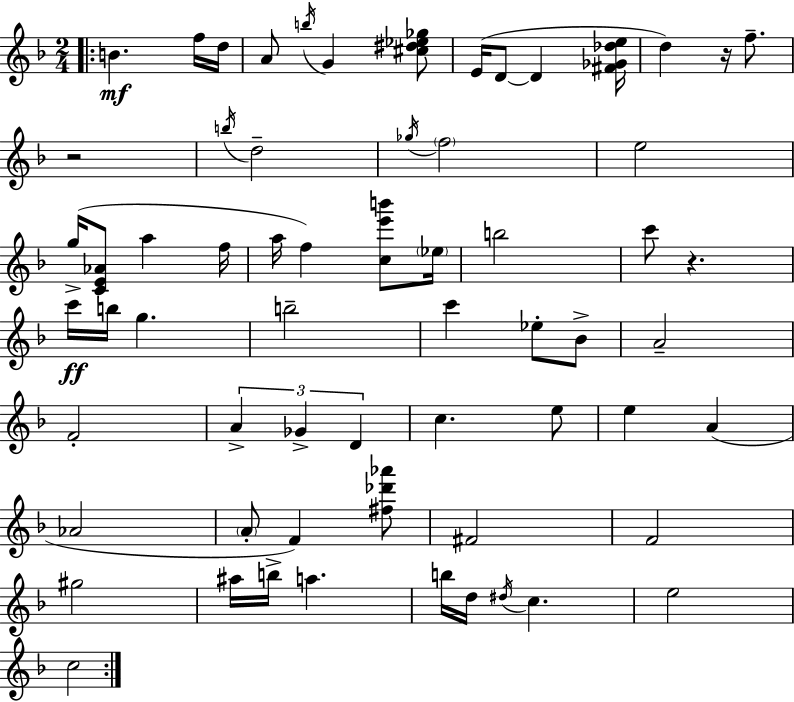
{
  \clef treble
  \numericTimeSignature
  \time 2/4
  \key d \minor
  \repeat volta 2 { \bar ".|:" b'4.\mf f''16 d''16 | a'8 \acciaccatura { b''16 } g'4 <cis'' dis'' ees'' ges''>8 | e'16( d'8~ d'4 <fis' ges' des'' e''>16 | d''4) r16 f''8.-- | \break r2 | \acciaccatura { b''16 } d''2-- | \acciaccatura { ges''16 } \parenthesize f''2 | e''2 | \break g''16->( <c' e' aes'>8 a''4 f''16 | a''16 f''4) <c'' e''' b'''>8 \parenthesize ees''16 | b''2 | c'''8 r4. | \break c'''16\ff b''16 g''4. | b''2-- | c'''4 ees''8-. bes'8-> | a'2-- | \break f'2-. | \tuplet 3/2 { a'4-> ges'4-> d'4 } | c''4. e''8 | e''4 a'4( | \break aes'2 | \parenthesize a'8-. f'4) <fis'' des''' aes'''>8 | fis'2 | f'2 | \break gis''2 | ais''16 b''16-> a''4. | b''16 d''16 \acciaccatura { dis''16 } c''4. | e''2 | \break c''2 | }
}